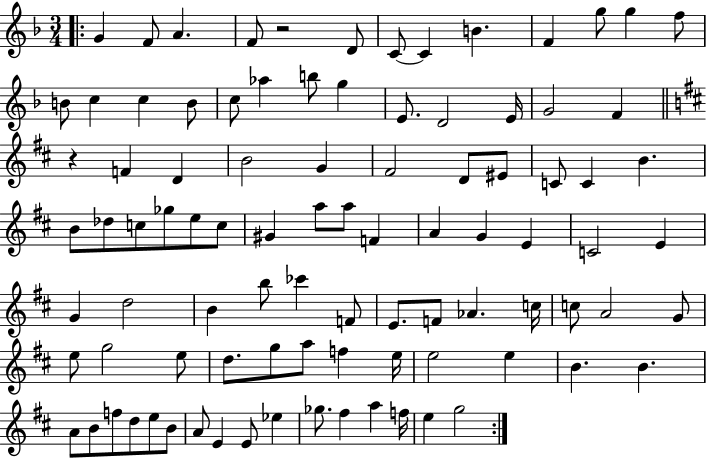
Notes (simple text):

G4/q F4/e A4/q. F4/e R/h D4/e C4/e C4/q B4/q. F4/q G5/e G5/q F5/e B4/e C5/q C5/q B4/e C5/e Ab5/q B5/e G5/q E4/e. D4/h E4/s G4/h F4/q R/q F4/q D4/q B4/h G4/q F#4/h D4/e E#4/e C4/e C4/q B4/q. B4/e Db5/e C5/e Gb5/e E5/e C5/e G#4/q A5/e A5/e F4/q A4/q G4/q E4/q C4/h E4/q G4/q D5/h B4/q B5/e Cb6/q F4/e E4/e. F4/e Ab4/q. C5/s C5/e A4/h G4/e E5/e G5/h E5/e D5/e. G5/e A5/e F5/q E5/s E5/h E5/q B4/q. B4/q. A4/e B4/e F5/e D5/e E5/e B4/e A4/e E4/q E4/e Eb5/q Gb5/e. F#5/q A5/q F5/s E5/q G5/h